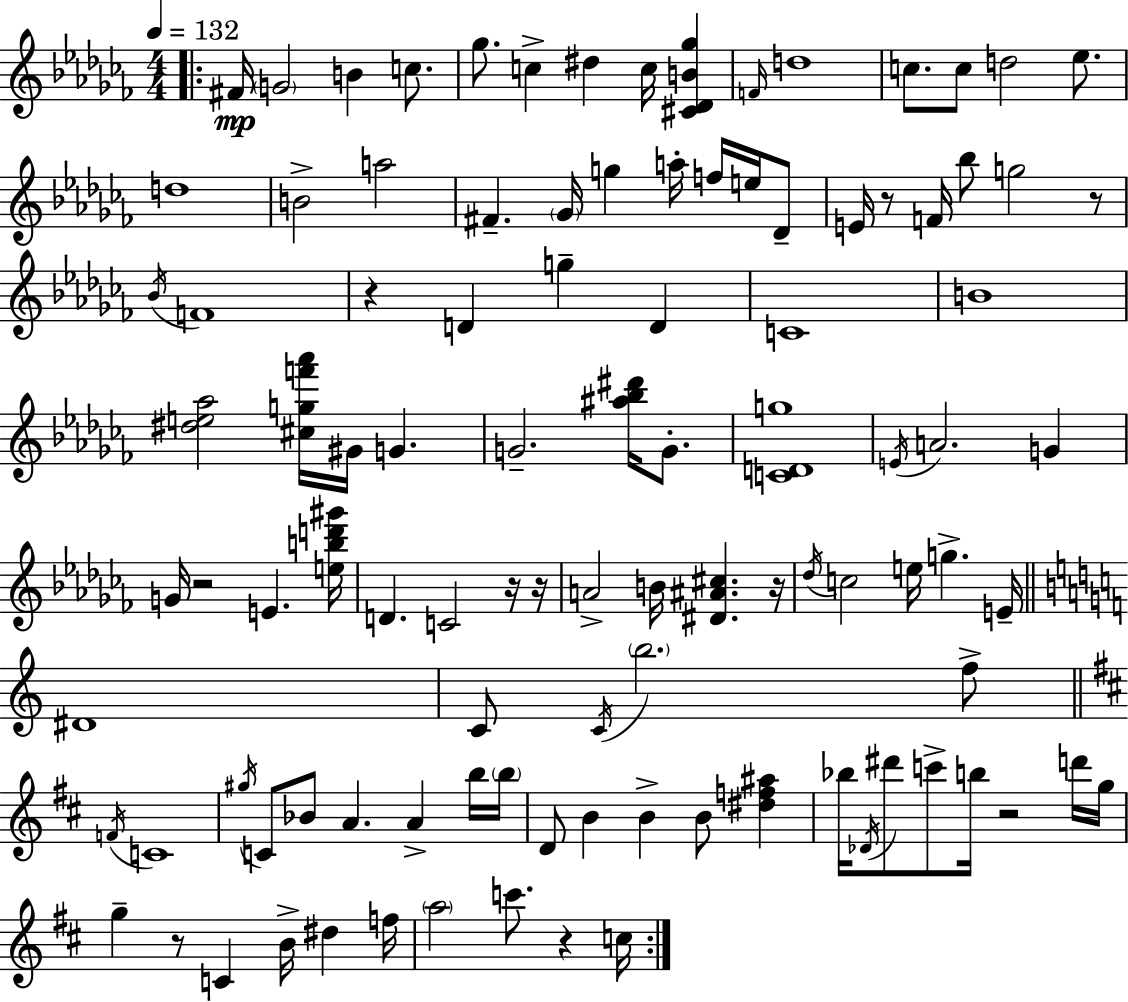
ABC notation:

X:1
T:
M:4/4
L:1/8
Q:1/4=132
K:Abm
|: !mp!^F/2 =G4 =B2 =c3/2 | g3/2 !accent!=c2 ^d2 =c/2 [^C_D=Bg]2 | {=F/2} =d8 | =c3/2 =c =d4 e3/2 |
=d8 | !accent!=B4 =a4 | !tenuto!^F3 G/2 =g2 .=a/2 =f/2 =e/2 !tenuto!D | =E/2 z =F/2 b =g4 z |
{/B/2} =F8 | z2 =D2 !tenuto!=g2 =D2 | =C8 | =B8 |
[^d=ea]4 [^c=g=f'a']/2 ^G/2 =G3 | !tenuto!=G6 [^ab^d']/2 .=G3/2 | [=C=D=g]8 | {/=E/2} =A6 =G2 |
=G/2 z4 =E3 [=e=b=d'^g']/2 | =D3 =C4 z/2 z/2 | !accent!=A4 =B/2 [^D^A^c]3 z/2 | {/d/2} =c4 =e/2 !accent!=g3 !tenuto!=E/2 ||
K:C
^D8 | C {/C/2} b6 !accent!f ||
K:D
{/=F/2} =C8 | {/^g/2} =C _B A3 !accent!A2 =b/2 =b/2 | D B2 !accent!B2 B [^d=f^a]2 | _b/2 {/_D/2} ^d' !accent!=c' =b/2 z4 =d'/2 g/2 |
!tenuto!g2 z =C2 !accent!B/2 ^d2 =f/2 | a4 =c'3/2 z2 =c/2 :|